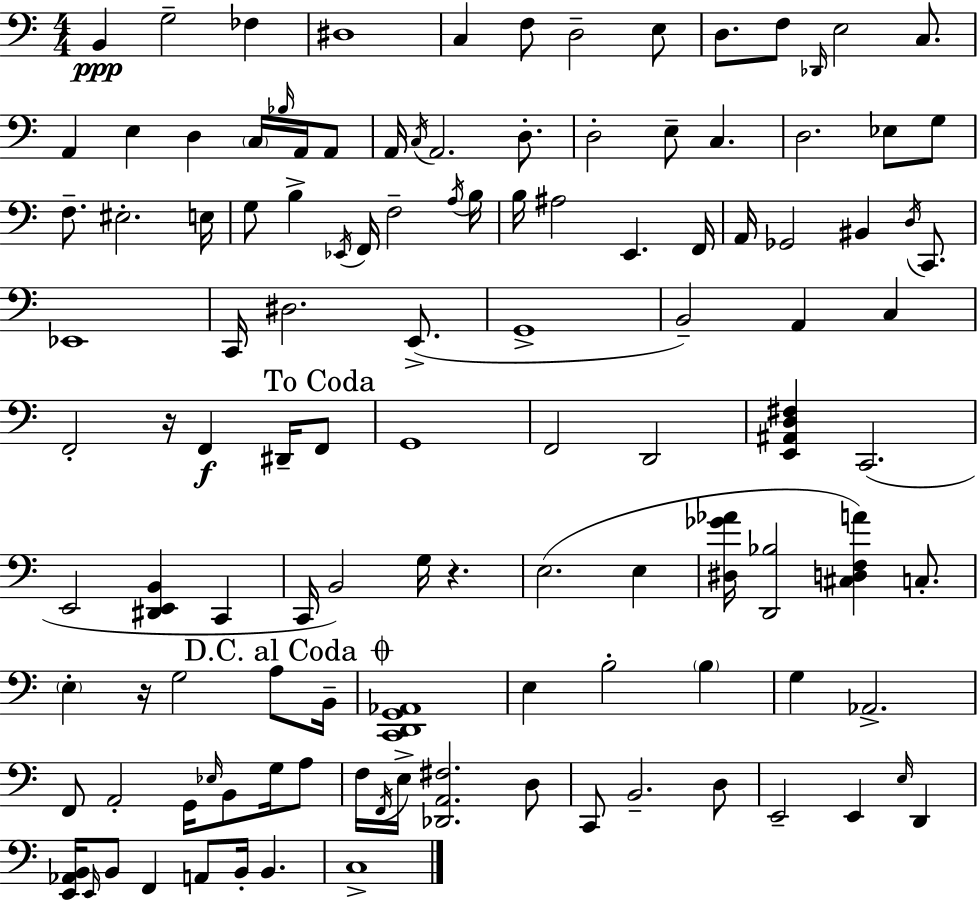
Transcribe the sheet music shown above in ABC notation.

X:1
T:
M:4/4
L:1/8
K:Am clef=bass
!ppp!B,,2 !tenuto!G,4 _F,2 | ^D,8 | C,2 F, !tenuto!D,4 E, | D,3/2 F, {_D,,/2} E,4 C,3/2 |
A,,2 E,2 D,2 C,/2 {_B,/2} A,,/2 A,, | A,,/2 {/C,/2} A,,6 .D,3/2 | .D,4 !tenuto!E, C,3 | D,6 _E, G, |
!tenuto!F,3/2 .^E,6 =E,/2 | G, !accent!B,2 {/_E,,/2} F,,/2 !tenuto!F,4 {/A,/2} B,/2 | B,/2 ^A,4 E,,3 F,,/2 | A,,/2 _G,,4 ^B,,2 {/D,/2} C,,3/2 |
_E,,8 | C,,/2 ^D,6 (!accent!E,,3/2 | !accent!G,,8 | !tenuto!B,,4) A,,2 C,2 |
.F,,4 z/2 !f!F,,2 !tenuto!^D,,/2 F,, "^To Coda"| G,,8 | F,,4 D,,4 | [E,,^A,,D,^F,]2 (C,,6 |
E,,4 [^D,,E,,B,,]2 C,,2 | C,,/2 B,,4) G,/2 z3 | (E,6 E,2 | [^D,_G_A]/2 [=D,,_B,]4 [^C,=D,F,=A]2) .=C,3/2 |
.E,2 z/2 G,4 A, !tenuto!B,,/2 "^D.C. al Coda"| !coda![C,,D,,G,,_A,,]8 | E,2 .B,4 B,2 | G,2 !accent!_A,,6 |
F,, .A,,4 G,,/2 {_E,/2} B,, G,/2 A, | F,/2 {/F,,/2} !accent!E,/2 [_D,,A,,^F,]6 =D, | C,, !tenuto!B,,6 D, | !tenuto!E,,4 E,,2 {E,/2} D,,2 |
[E,,_A,,B,,]/2 {E,,/2} B,, F,,2 =A,, .B,,/2 B,,3 | !accent!C,8 |]